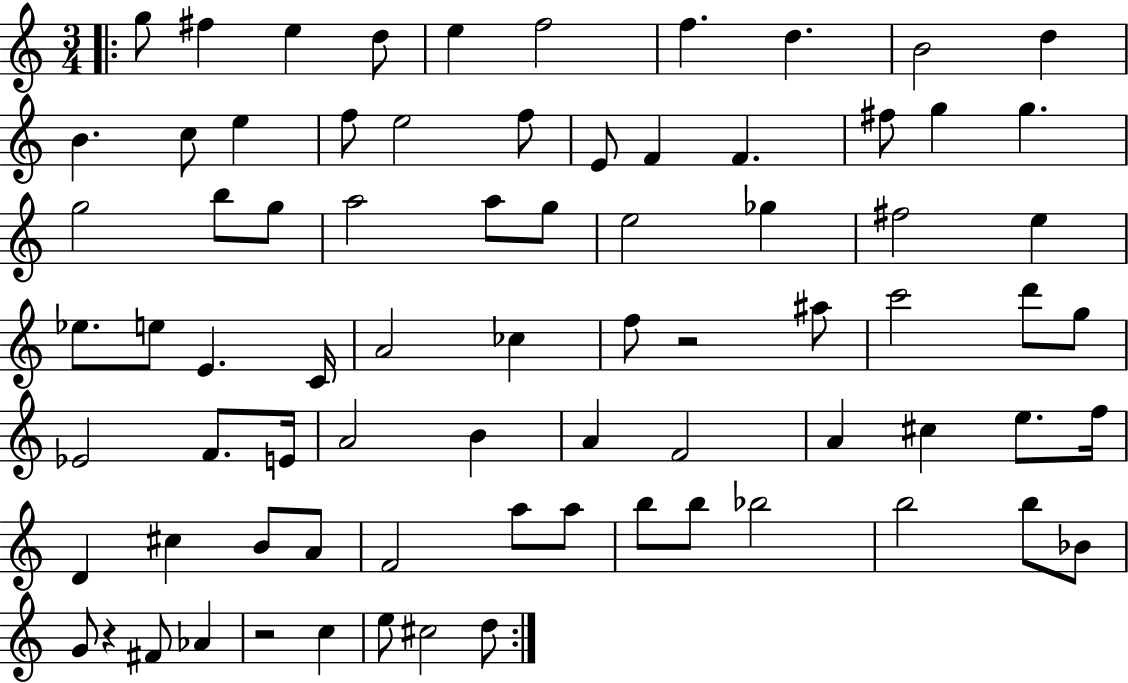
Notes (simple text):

G5/e F#5/q E5/q D5/e E5/q F5/h F5/q. D5/q. B4/h D5/q B4/q. C5/e E5/q F5/e E5/h F5/e E4/e F4/q F4/q. F#5/e G5/q G5/q. G5/h B5/e G5/e A5/h A5/e G5/e E5/h Gb5/q F#5/h E5/q Eb5/e. E5/e E4/q. C4/s A4/h Cb5/q F5/e R/h A#5/e C6/h D6/e G5/e Eb4/h F4/e. E4/s A4/h B4/q A4/q F4/h A4/q C#5/q E5/e. F5/s D4/q C#5/q B4/e A4/e F4/h A5/e A5/e B5/e B5/e Bb5/h B5/h B5/e Bb4/e G4/e R/q F#4/e Ab4/q R/h C5/q E5/e C#5/h D5/e